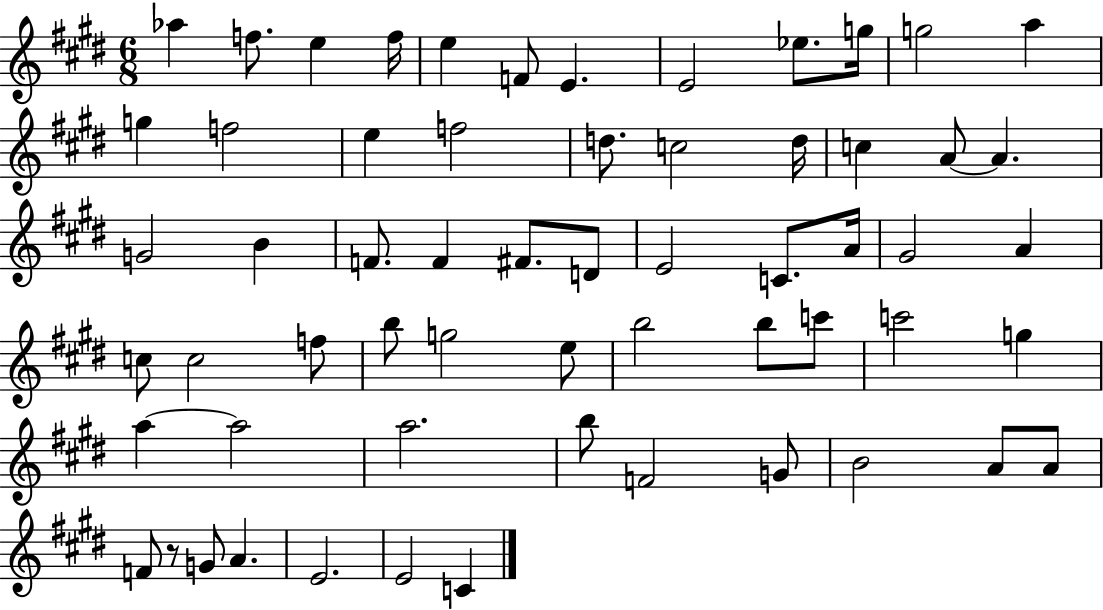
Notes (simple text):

Ab5/q F5/e. E5/q F5/s E5/q F4/e E4/q. E4/h Eb5/e. G5/s G5/h A5/q G5/q F5/h E5/q F5/h D5/e. C5/h D5/s C5/q A4/e A4/q. G4/h B4/q F4/e. F4/q F#4/e. D4/e E4/h C4/e. A4/s G#4/h A4/q C5/e C5/h F5/e B5/e G5/h E5/e B5/h B5/e C6/e C6/h G5/q A5/q A5/h A5/h. B5/e F4/h G4/e B4/h A4/e A4/e F4/e R/e G4/e A4/q. E4/h. E4/h C4/q